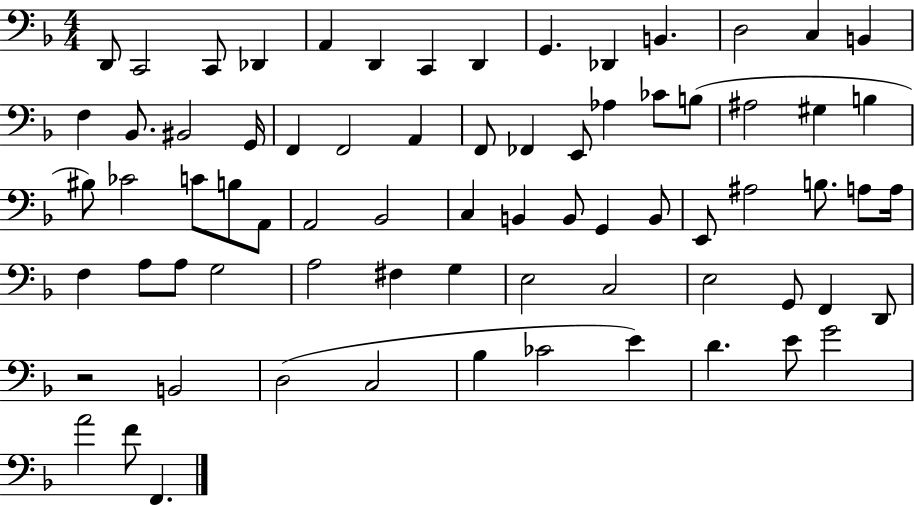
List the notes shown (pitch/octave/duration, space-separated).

D2/e C2/h C2/e Db2/q A2/q D2/q C2/q D2/q G2/q. Db2/q B2/q. D3/h C3/q B2/q F3/q Bb2/e. B#2/h G2/s F2/q F2/h A2/q F2/e Fb2/q E2/e Ab3/q Cb4/e B3/e A#3/h G#3/q B3/q B#3/e Cb4/h C4/e B3/e A2/e A2/h Bb2/h C3/q B2/q B2/e G2/q B2/e E2/e A#3/h B3/e. A3/e A3/s F3/q A3/e A3/e G3/h A3/h F#3/q G3/q E3/h C3/h E3/h G2/e F2/q D2/e R/h B2/h D3/h C3/h Bb3/q Cb4/h E4/q D4/q. E4/e G4/h A4/h F4/e F2/q.